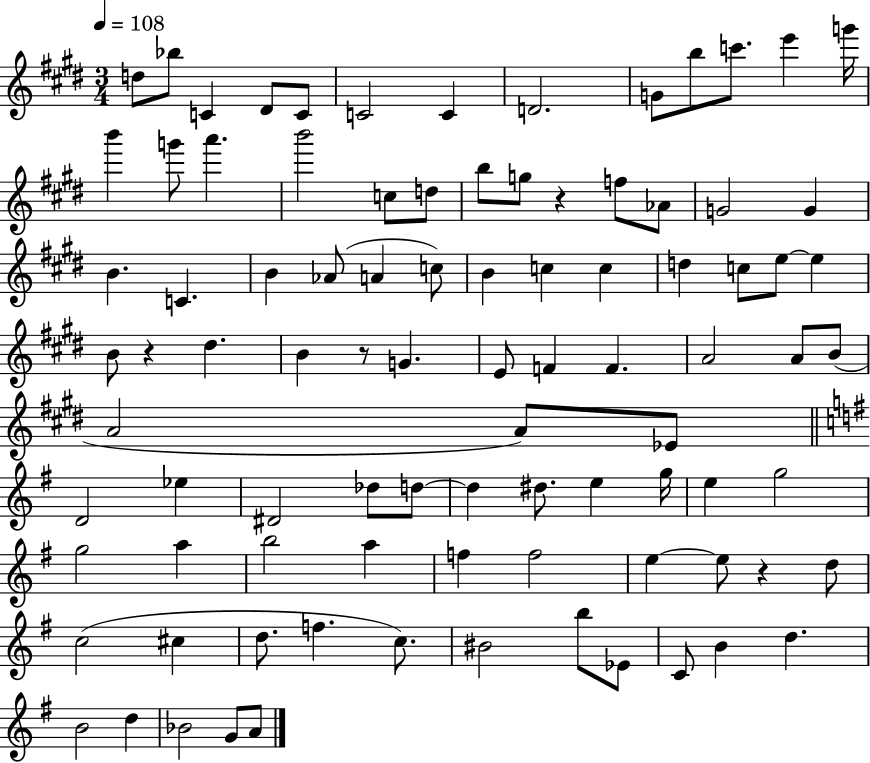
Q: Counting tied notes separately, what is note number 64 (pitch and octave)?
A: A5